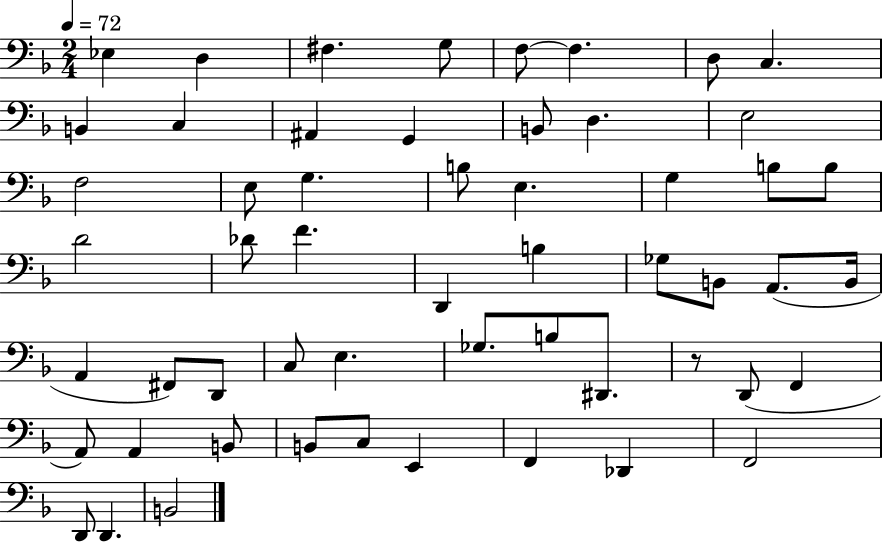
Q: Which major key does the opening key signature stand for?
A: F major